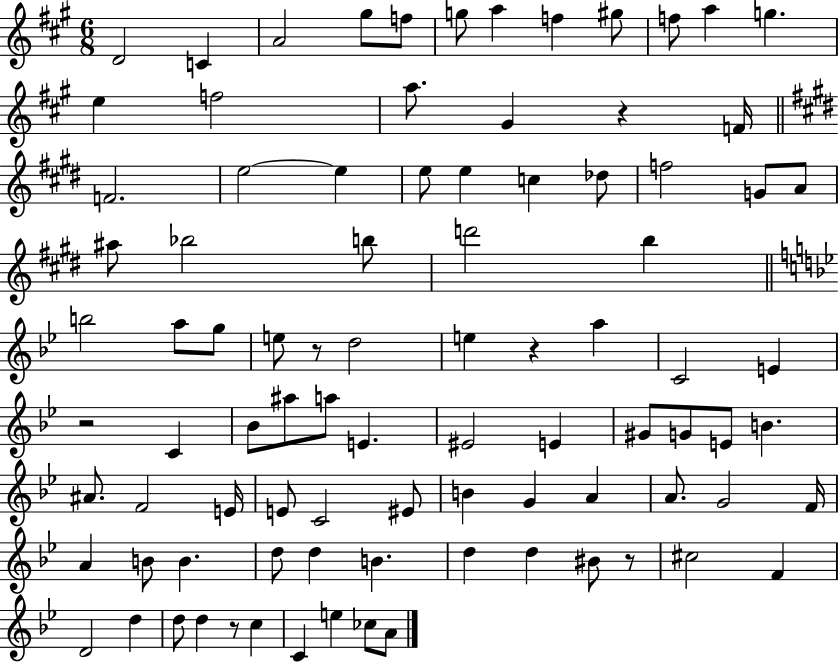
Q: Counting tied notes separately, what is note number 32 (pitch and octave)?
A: B5